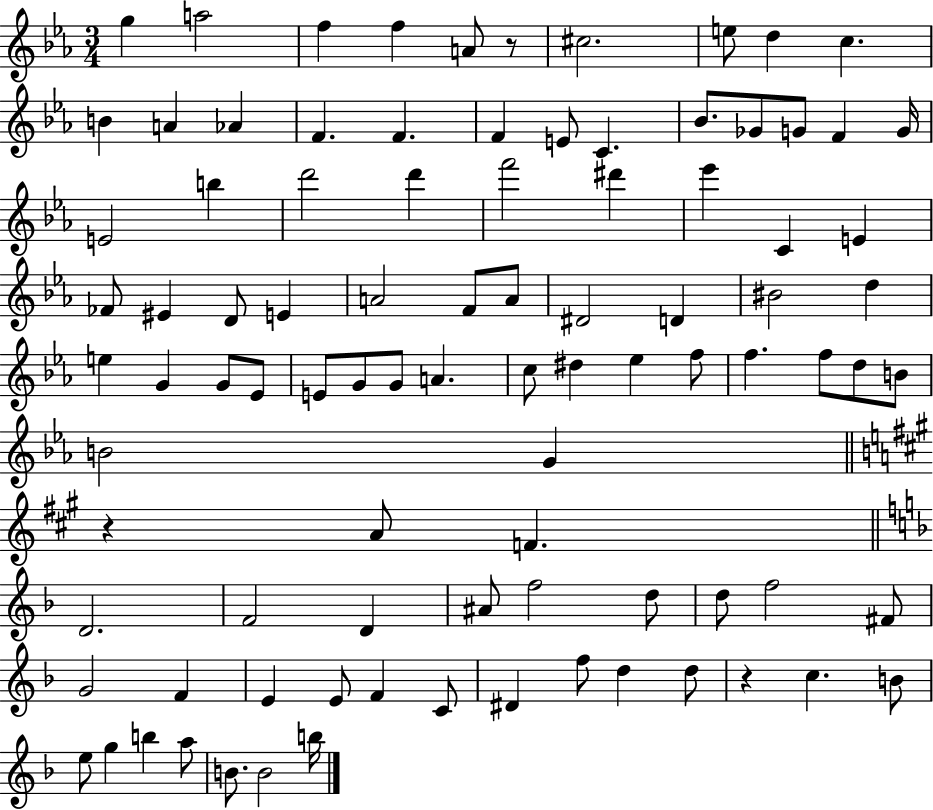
{
  \clef treble
  \numericTimeSignature
  \time 3/4
  \key ees \major
  g''4 a''2 | f''4 f''4 a'8 r8 | cis''2. | e''8 d''4 c''4. | \break b'4 a'4 aes'4 | f'4. f'4. | f'4 e'8 c'4. | bes'8. ges'8 g'8 f'4 g'16 | \break e'2 b''4 | d'''2 d'''4 | f'''2 dis'''4 | ees'''4 c'4 e'4 | \break fes'8 eis'4 d'8 e'4 | a'2 f'8 a'8 | dis'2 d'4 | bis'2 d''4 | \break e''4 g'4 g'8 ees'8 | e'8 g'8 g'8 a'4. | c''8 dis''4 ees''4 f''8 | f''4. f''8 d''8 b'8 | \break b'2 g'4 | \bar "||" \break \key a \major r4 a'8 f'4. | \bar "||" \break \key d \minor d'2. | f'2 d'4 | ais'8 f''2 d''8 | d''8 f''2 fis'8 | \break g'2 f'4 | e'4 e'8 f'4 c'8 | dis'4 f''8 d''4 d''8 | r4 c''4. b'8 | \break e''8 g''4 b''4 a''8 | b'8. b'2 b''16 | \bar "|."
}